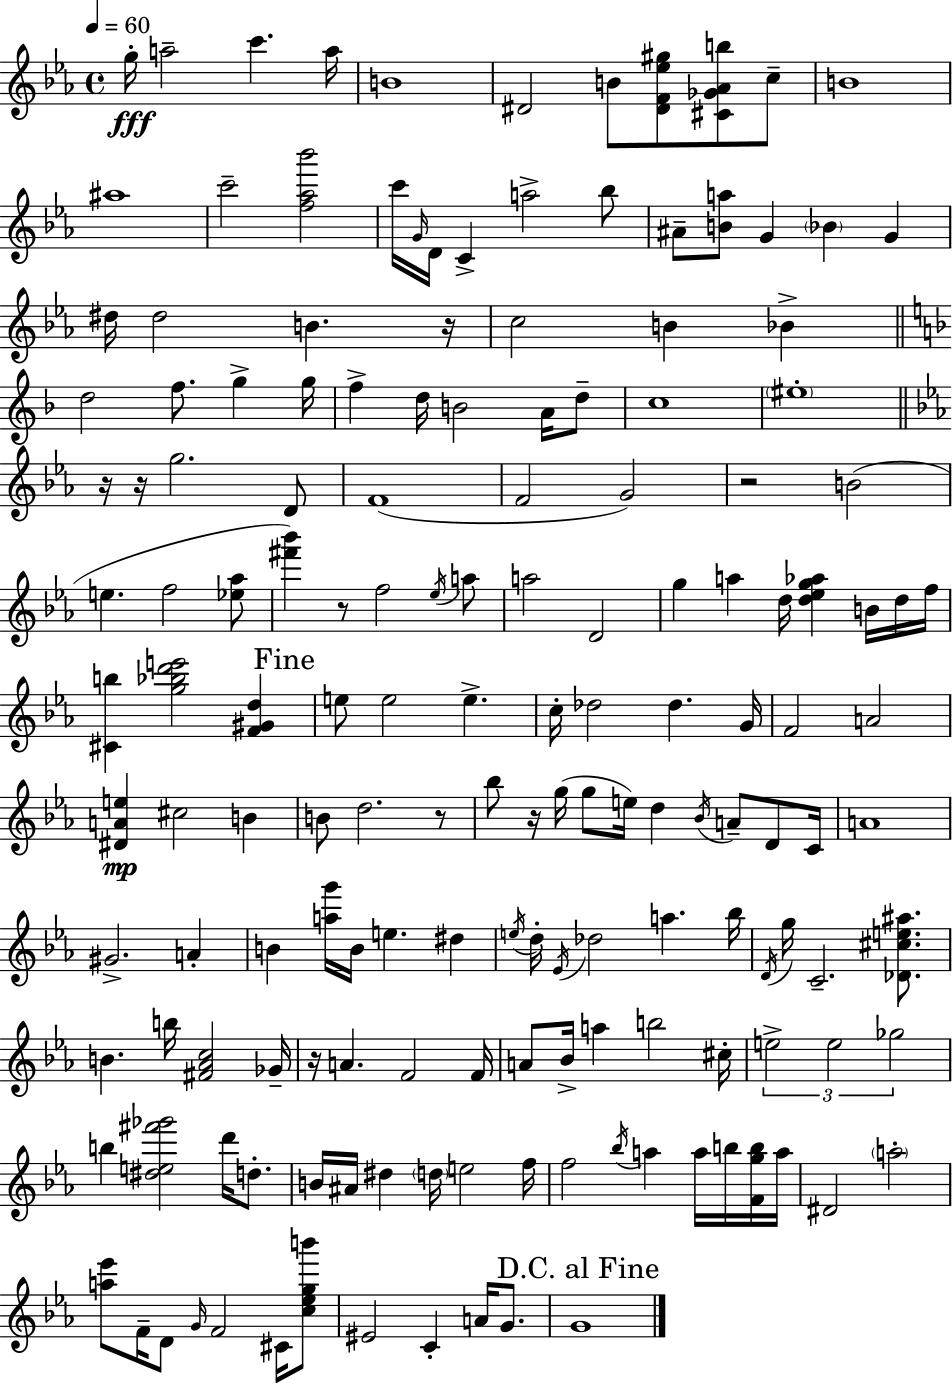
{
  \clef treble
  \time 4/4
  \defaultTimeSignature
  \key c \minor
  \tempo 4 = 60
  g''16-.\fff a''2-- c'''4. a''16 | b'1 | dis'2 b'8 <dis' f' ees'' gis''>8 <cis' ges' aes' b''>8 c''8-- | b'1 | \break ais''1 | c'''2-- <f'' aes'' bes'''>2 | c'''16 \grace { g'16 } d'16 c'4-> a''2-> bes''8 | ais'8-- <b' a''>8 g'4 \parenthesize bes'4 g'4 | \break dis''16 dis''2 b'4. r16 | c''2 b'4 bes'4-> | \bar "||" \break \key f \major d''2 f''8. g''4-> g''16 | f''4-> d''16 b'2 a'16 d''8-- | c''1 | \parenthesize eis''1-. | \break \bar "||" \break \key ees \major r16 r16 g''2. d'8 | f'1( | f'2 g'2) | r2 b'2( | \break e''4. f''2 <ees'' aes''>8 | <fis''' bes'''>4) r8 f''2 \acciaccatura { ees''16 } a''8 | a''2 d'2 | g''4 a''4 d''16 <d'' ees'' g'' aes''>4 b'16 d''16 f''16 | \break <cis' b''>4 <g'' bes'' d''' e'''>2 <f' gis' d''>4 | \once \override Score.RehearsalMark.break-visibility = #begin-of-line-invisible \once \override Score.RehearsalMark.self-alignment-X = #RIGHT \mark "Fine" e''8 e''2 e''4.-> | c''16-. des''2 des''4. g'16 | f'2 a'2 | \break <dis' a' e''>4\mp cis''2 b'4 | b'8 d''2. r8 | bes''8 r16 g''16( g''8 e''16) d''4 \acciaccatura { bes'16 } a'8-- d'8 c'16 | a'1 | \break gis'2.-> a'4-. | b'4 <a'' g'''>16 b'16 e''4. dis''4 | \acciaccatura { e''16 } d''16-. \acciaccatura { ees'16 } des''2 a''4. bes''16 | \acciaccatura { d'16 } g''16 c'2.-- <des' cis'' e'' ais''>8. | \break b'4. b''16 <fis' aes' c''>2 ges'16-- | r16 a'4. f'2 f'16 | a'8 bes'16-> a''4 b''2 cis''16-. | \tuplet 3/2 { e''2-> e''2 ges''2 } | \break b''4 <dis'' e'' fis''' ges'''>2 d'''16 d''8.-. | b'16 ais'16 dis''4 \parenthesize d''16 e''2 f''16 | f''2 \acciaccatura { bes''16 } a''4 a''16 b''16 <f' g'' b''>16 a''16 | dis'2 \parenthesize a''2-. | \break <a'' ees'''>8 f'16-- d'8 \grace { g'16 } f'2 cis'16 <c'' ees'' g'' b'''>8 | eis'2 c'4-. a'16 g'8. | g'1 | \once \override Score.RehearsalMark.break-visibility = #begin-of-line-invisible \once \override Score.RehearsalMark.self-alignment-X = #RIGHT \mark "D.C. al Fine" \bar "|."
}